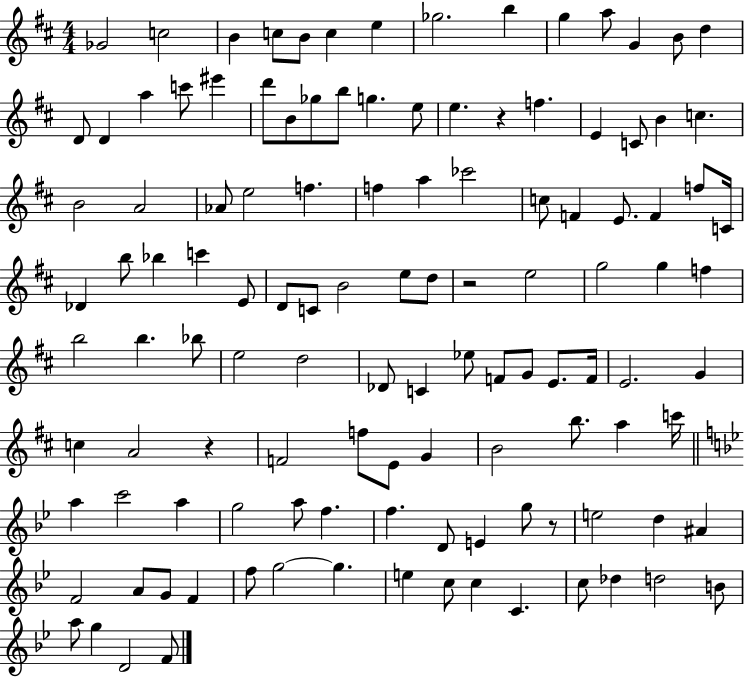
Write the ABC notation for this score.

X:1
T:
M:4/4
L:1/8
K:D
_G4 =c4 | B2 =c B =c2 e2 | _g6 b2 | g2 a G2 B d2 |
D D2 a2 =c' ^e'2 | d' B _g b =g3 e | e3 z2 =f3 | E2 =C B2 =c3 |
B4 A4 | _A e4 =f3 | =f2 a2 _c'4 | =c =F2 E3/2 =F2 =f =C/2 |
_D2 b _b2 =c'2 E | D =C B4 e d | z4 e4 | g4 g2 =f2 |
b4 b3 _b | e4 d4 | _D =C2 _e =F G =E3/2 =F/2 | E6 G2 |
=c2 A4 z2 | =F4 =f E G2 | B4 b3/2 a2 =c'/2 ||
K:Bb
a2 c'4 a2 | g4 a f3 | f3 D =E2 g z | =e4 d2 ^A2 |
F4 A G F2 | f g4- g3 | =e2 c c2 C3 | c _d2 =d4 =B |
a g2 D4 F |]